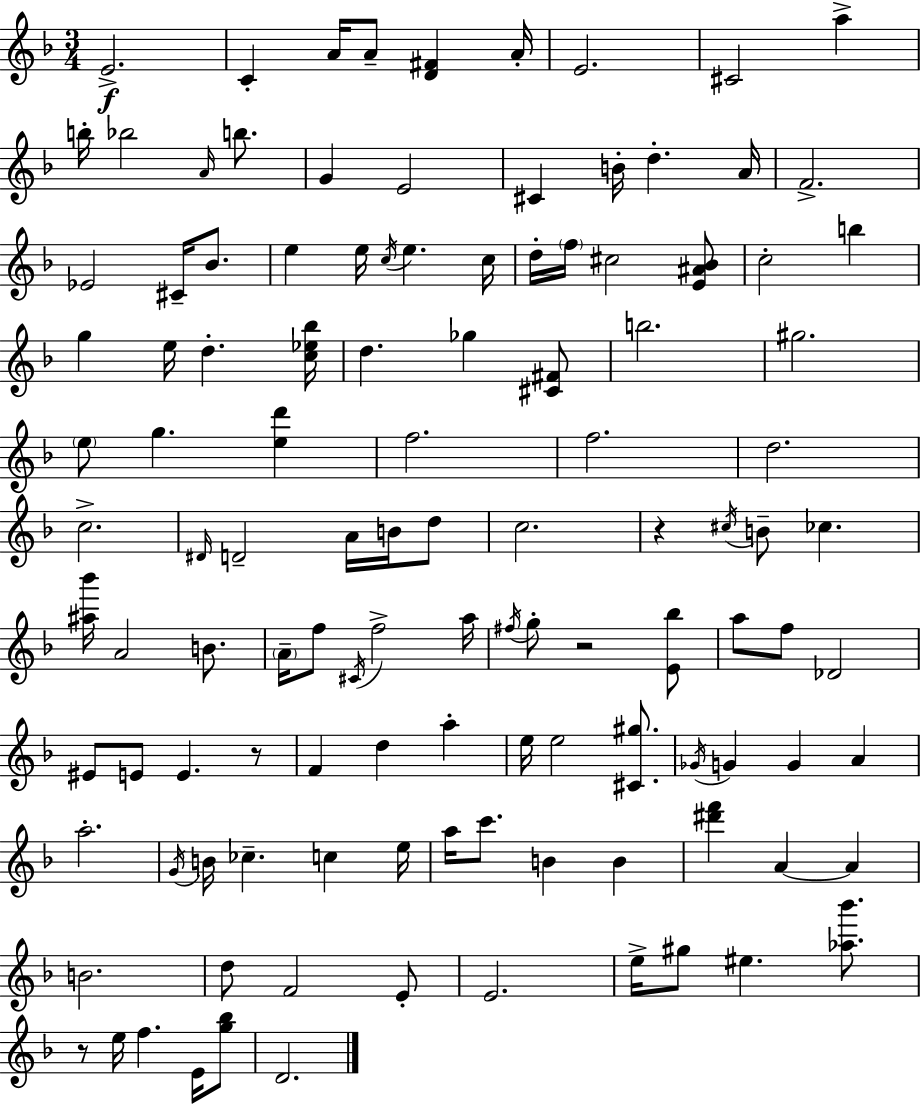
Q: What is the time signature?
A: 3/4